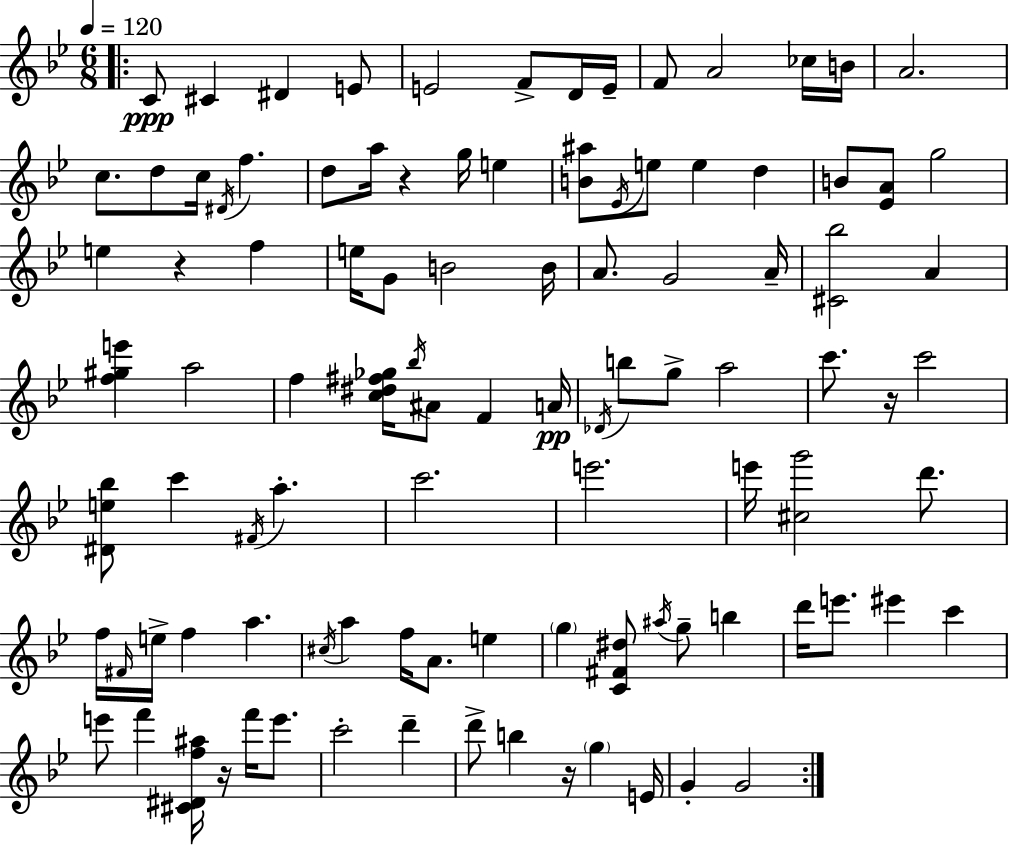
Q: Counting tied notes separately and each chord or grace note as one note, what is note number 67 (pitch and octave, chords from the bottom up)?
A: E5